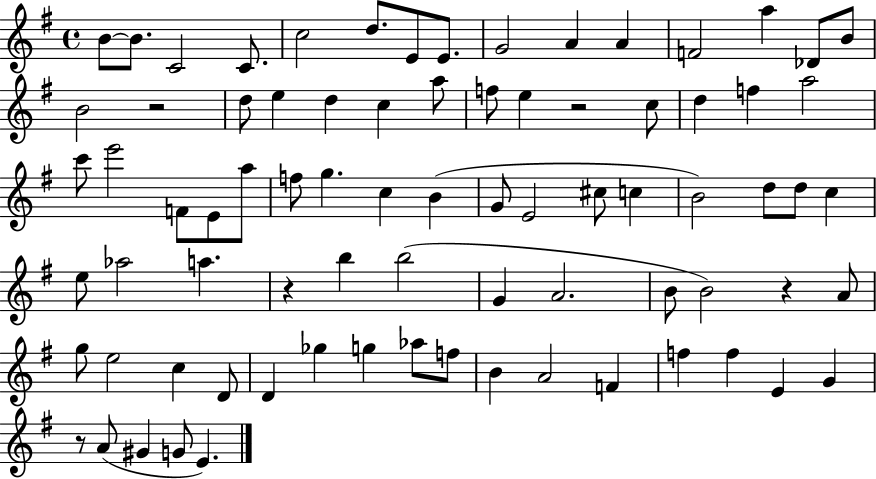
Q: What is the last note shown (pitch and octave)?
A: E4